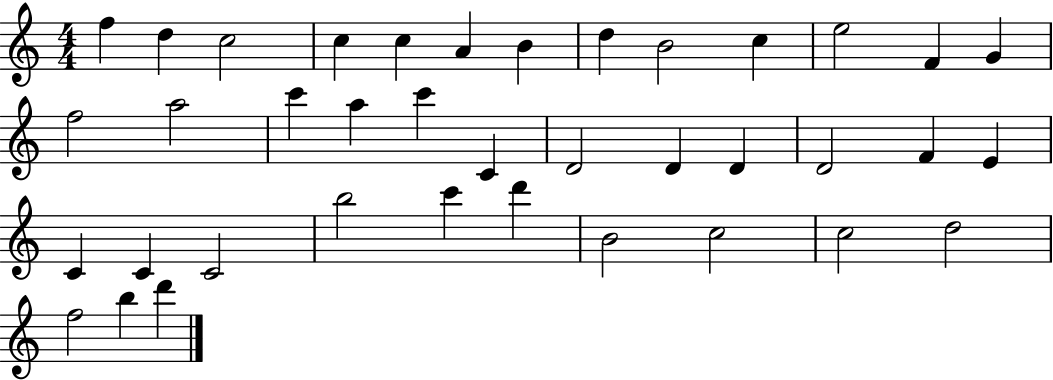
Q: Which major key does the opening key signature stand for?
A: C major